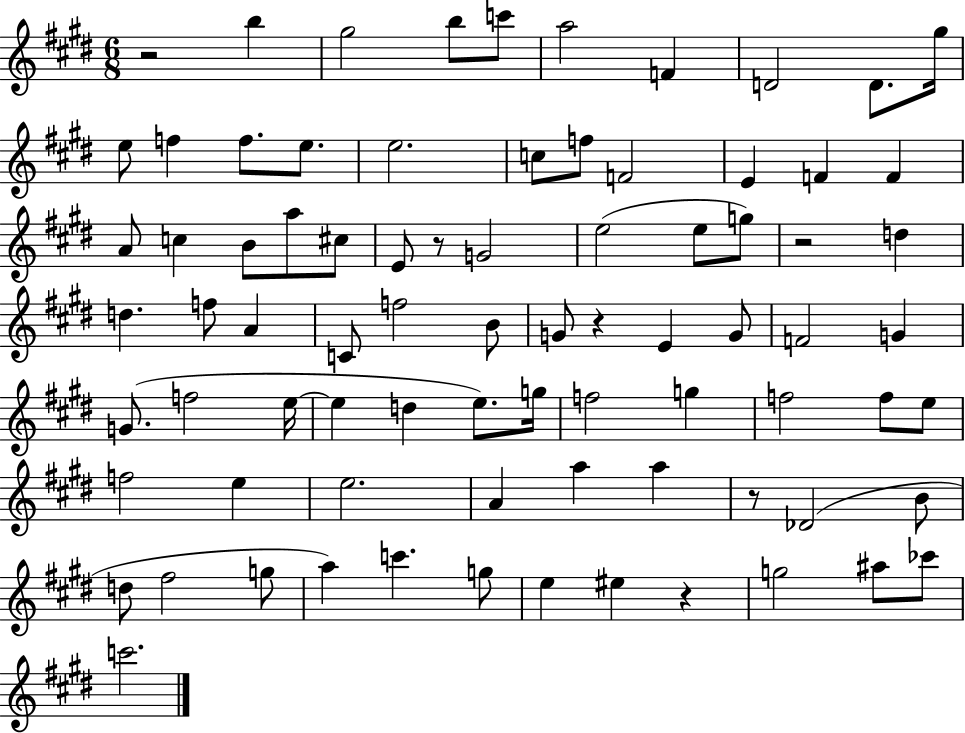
{
  \clef treble
  \numericTimeSignature
  \time 6/8
  \key e \major
  r2 b''4 | gis''2 b''8 c'''8 | a''2 f'4 | d'2 d'8. gis''16 | \break e''8 f''4 f''8. e''8. | e''2. | c''8 f''8 f'2 | e'4 f'4 f'4 | \break a'8 c''4 b'8 a''8 cis''8 | e'8 r8 g'2 | e''2( e''8 g''8) | r2 d''4 | \break d''4. f''8 a'4 | c'8 f''2 b'8 | g'8 r4 e'4 g'8 | f'2 g'4 | \break g'8.( f''2 e''16~ | e''4 d''4 e''8.) g''16 | f''2 g''4 | f''2 f''8 e''8 | \break f''2 e''4 | e''2. | a'4 a''4 a''4 | r8 des'2( b'8 | \break d''8 fis''2 g''8 | a''4) c'''4. g''8 | e''4 eis''4 r4 | g''2 ais''8 ces'''8 | \break c'''2. | \bar "|."
}